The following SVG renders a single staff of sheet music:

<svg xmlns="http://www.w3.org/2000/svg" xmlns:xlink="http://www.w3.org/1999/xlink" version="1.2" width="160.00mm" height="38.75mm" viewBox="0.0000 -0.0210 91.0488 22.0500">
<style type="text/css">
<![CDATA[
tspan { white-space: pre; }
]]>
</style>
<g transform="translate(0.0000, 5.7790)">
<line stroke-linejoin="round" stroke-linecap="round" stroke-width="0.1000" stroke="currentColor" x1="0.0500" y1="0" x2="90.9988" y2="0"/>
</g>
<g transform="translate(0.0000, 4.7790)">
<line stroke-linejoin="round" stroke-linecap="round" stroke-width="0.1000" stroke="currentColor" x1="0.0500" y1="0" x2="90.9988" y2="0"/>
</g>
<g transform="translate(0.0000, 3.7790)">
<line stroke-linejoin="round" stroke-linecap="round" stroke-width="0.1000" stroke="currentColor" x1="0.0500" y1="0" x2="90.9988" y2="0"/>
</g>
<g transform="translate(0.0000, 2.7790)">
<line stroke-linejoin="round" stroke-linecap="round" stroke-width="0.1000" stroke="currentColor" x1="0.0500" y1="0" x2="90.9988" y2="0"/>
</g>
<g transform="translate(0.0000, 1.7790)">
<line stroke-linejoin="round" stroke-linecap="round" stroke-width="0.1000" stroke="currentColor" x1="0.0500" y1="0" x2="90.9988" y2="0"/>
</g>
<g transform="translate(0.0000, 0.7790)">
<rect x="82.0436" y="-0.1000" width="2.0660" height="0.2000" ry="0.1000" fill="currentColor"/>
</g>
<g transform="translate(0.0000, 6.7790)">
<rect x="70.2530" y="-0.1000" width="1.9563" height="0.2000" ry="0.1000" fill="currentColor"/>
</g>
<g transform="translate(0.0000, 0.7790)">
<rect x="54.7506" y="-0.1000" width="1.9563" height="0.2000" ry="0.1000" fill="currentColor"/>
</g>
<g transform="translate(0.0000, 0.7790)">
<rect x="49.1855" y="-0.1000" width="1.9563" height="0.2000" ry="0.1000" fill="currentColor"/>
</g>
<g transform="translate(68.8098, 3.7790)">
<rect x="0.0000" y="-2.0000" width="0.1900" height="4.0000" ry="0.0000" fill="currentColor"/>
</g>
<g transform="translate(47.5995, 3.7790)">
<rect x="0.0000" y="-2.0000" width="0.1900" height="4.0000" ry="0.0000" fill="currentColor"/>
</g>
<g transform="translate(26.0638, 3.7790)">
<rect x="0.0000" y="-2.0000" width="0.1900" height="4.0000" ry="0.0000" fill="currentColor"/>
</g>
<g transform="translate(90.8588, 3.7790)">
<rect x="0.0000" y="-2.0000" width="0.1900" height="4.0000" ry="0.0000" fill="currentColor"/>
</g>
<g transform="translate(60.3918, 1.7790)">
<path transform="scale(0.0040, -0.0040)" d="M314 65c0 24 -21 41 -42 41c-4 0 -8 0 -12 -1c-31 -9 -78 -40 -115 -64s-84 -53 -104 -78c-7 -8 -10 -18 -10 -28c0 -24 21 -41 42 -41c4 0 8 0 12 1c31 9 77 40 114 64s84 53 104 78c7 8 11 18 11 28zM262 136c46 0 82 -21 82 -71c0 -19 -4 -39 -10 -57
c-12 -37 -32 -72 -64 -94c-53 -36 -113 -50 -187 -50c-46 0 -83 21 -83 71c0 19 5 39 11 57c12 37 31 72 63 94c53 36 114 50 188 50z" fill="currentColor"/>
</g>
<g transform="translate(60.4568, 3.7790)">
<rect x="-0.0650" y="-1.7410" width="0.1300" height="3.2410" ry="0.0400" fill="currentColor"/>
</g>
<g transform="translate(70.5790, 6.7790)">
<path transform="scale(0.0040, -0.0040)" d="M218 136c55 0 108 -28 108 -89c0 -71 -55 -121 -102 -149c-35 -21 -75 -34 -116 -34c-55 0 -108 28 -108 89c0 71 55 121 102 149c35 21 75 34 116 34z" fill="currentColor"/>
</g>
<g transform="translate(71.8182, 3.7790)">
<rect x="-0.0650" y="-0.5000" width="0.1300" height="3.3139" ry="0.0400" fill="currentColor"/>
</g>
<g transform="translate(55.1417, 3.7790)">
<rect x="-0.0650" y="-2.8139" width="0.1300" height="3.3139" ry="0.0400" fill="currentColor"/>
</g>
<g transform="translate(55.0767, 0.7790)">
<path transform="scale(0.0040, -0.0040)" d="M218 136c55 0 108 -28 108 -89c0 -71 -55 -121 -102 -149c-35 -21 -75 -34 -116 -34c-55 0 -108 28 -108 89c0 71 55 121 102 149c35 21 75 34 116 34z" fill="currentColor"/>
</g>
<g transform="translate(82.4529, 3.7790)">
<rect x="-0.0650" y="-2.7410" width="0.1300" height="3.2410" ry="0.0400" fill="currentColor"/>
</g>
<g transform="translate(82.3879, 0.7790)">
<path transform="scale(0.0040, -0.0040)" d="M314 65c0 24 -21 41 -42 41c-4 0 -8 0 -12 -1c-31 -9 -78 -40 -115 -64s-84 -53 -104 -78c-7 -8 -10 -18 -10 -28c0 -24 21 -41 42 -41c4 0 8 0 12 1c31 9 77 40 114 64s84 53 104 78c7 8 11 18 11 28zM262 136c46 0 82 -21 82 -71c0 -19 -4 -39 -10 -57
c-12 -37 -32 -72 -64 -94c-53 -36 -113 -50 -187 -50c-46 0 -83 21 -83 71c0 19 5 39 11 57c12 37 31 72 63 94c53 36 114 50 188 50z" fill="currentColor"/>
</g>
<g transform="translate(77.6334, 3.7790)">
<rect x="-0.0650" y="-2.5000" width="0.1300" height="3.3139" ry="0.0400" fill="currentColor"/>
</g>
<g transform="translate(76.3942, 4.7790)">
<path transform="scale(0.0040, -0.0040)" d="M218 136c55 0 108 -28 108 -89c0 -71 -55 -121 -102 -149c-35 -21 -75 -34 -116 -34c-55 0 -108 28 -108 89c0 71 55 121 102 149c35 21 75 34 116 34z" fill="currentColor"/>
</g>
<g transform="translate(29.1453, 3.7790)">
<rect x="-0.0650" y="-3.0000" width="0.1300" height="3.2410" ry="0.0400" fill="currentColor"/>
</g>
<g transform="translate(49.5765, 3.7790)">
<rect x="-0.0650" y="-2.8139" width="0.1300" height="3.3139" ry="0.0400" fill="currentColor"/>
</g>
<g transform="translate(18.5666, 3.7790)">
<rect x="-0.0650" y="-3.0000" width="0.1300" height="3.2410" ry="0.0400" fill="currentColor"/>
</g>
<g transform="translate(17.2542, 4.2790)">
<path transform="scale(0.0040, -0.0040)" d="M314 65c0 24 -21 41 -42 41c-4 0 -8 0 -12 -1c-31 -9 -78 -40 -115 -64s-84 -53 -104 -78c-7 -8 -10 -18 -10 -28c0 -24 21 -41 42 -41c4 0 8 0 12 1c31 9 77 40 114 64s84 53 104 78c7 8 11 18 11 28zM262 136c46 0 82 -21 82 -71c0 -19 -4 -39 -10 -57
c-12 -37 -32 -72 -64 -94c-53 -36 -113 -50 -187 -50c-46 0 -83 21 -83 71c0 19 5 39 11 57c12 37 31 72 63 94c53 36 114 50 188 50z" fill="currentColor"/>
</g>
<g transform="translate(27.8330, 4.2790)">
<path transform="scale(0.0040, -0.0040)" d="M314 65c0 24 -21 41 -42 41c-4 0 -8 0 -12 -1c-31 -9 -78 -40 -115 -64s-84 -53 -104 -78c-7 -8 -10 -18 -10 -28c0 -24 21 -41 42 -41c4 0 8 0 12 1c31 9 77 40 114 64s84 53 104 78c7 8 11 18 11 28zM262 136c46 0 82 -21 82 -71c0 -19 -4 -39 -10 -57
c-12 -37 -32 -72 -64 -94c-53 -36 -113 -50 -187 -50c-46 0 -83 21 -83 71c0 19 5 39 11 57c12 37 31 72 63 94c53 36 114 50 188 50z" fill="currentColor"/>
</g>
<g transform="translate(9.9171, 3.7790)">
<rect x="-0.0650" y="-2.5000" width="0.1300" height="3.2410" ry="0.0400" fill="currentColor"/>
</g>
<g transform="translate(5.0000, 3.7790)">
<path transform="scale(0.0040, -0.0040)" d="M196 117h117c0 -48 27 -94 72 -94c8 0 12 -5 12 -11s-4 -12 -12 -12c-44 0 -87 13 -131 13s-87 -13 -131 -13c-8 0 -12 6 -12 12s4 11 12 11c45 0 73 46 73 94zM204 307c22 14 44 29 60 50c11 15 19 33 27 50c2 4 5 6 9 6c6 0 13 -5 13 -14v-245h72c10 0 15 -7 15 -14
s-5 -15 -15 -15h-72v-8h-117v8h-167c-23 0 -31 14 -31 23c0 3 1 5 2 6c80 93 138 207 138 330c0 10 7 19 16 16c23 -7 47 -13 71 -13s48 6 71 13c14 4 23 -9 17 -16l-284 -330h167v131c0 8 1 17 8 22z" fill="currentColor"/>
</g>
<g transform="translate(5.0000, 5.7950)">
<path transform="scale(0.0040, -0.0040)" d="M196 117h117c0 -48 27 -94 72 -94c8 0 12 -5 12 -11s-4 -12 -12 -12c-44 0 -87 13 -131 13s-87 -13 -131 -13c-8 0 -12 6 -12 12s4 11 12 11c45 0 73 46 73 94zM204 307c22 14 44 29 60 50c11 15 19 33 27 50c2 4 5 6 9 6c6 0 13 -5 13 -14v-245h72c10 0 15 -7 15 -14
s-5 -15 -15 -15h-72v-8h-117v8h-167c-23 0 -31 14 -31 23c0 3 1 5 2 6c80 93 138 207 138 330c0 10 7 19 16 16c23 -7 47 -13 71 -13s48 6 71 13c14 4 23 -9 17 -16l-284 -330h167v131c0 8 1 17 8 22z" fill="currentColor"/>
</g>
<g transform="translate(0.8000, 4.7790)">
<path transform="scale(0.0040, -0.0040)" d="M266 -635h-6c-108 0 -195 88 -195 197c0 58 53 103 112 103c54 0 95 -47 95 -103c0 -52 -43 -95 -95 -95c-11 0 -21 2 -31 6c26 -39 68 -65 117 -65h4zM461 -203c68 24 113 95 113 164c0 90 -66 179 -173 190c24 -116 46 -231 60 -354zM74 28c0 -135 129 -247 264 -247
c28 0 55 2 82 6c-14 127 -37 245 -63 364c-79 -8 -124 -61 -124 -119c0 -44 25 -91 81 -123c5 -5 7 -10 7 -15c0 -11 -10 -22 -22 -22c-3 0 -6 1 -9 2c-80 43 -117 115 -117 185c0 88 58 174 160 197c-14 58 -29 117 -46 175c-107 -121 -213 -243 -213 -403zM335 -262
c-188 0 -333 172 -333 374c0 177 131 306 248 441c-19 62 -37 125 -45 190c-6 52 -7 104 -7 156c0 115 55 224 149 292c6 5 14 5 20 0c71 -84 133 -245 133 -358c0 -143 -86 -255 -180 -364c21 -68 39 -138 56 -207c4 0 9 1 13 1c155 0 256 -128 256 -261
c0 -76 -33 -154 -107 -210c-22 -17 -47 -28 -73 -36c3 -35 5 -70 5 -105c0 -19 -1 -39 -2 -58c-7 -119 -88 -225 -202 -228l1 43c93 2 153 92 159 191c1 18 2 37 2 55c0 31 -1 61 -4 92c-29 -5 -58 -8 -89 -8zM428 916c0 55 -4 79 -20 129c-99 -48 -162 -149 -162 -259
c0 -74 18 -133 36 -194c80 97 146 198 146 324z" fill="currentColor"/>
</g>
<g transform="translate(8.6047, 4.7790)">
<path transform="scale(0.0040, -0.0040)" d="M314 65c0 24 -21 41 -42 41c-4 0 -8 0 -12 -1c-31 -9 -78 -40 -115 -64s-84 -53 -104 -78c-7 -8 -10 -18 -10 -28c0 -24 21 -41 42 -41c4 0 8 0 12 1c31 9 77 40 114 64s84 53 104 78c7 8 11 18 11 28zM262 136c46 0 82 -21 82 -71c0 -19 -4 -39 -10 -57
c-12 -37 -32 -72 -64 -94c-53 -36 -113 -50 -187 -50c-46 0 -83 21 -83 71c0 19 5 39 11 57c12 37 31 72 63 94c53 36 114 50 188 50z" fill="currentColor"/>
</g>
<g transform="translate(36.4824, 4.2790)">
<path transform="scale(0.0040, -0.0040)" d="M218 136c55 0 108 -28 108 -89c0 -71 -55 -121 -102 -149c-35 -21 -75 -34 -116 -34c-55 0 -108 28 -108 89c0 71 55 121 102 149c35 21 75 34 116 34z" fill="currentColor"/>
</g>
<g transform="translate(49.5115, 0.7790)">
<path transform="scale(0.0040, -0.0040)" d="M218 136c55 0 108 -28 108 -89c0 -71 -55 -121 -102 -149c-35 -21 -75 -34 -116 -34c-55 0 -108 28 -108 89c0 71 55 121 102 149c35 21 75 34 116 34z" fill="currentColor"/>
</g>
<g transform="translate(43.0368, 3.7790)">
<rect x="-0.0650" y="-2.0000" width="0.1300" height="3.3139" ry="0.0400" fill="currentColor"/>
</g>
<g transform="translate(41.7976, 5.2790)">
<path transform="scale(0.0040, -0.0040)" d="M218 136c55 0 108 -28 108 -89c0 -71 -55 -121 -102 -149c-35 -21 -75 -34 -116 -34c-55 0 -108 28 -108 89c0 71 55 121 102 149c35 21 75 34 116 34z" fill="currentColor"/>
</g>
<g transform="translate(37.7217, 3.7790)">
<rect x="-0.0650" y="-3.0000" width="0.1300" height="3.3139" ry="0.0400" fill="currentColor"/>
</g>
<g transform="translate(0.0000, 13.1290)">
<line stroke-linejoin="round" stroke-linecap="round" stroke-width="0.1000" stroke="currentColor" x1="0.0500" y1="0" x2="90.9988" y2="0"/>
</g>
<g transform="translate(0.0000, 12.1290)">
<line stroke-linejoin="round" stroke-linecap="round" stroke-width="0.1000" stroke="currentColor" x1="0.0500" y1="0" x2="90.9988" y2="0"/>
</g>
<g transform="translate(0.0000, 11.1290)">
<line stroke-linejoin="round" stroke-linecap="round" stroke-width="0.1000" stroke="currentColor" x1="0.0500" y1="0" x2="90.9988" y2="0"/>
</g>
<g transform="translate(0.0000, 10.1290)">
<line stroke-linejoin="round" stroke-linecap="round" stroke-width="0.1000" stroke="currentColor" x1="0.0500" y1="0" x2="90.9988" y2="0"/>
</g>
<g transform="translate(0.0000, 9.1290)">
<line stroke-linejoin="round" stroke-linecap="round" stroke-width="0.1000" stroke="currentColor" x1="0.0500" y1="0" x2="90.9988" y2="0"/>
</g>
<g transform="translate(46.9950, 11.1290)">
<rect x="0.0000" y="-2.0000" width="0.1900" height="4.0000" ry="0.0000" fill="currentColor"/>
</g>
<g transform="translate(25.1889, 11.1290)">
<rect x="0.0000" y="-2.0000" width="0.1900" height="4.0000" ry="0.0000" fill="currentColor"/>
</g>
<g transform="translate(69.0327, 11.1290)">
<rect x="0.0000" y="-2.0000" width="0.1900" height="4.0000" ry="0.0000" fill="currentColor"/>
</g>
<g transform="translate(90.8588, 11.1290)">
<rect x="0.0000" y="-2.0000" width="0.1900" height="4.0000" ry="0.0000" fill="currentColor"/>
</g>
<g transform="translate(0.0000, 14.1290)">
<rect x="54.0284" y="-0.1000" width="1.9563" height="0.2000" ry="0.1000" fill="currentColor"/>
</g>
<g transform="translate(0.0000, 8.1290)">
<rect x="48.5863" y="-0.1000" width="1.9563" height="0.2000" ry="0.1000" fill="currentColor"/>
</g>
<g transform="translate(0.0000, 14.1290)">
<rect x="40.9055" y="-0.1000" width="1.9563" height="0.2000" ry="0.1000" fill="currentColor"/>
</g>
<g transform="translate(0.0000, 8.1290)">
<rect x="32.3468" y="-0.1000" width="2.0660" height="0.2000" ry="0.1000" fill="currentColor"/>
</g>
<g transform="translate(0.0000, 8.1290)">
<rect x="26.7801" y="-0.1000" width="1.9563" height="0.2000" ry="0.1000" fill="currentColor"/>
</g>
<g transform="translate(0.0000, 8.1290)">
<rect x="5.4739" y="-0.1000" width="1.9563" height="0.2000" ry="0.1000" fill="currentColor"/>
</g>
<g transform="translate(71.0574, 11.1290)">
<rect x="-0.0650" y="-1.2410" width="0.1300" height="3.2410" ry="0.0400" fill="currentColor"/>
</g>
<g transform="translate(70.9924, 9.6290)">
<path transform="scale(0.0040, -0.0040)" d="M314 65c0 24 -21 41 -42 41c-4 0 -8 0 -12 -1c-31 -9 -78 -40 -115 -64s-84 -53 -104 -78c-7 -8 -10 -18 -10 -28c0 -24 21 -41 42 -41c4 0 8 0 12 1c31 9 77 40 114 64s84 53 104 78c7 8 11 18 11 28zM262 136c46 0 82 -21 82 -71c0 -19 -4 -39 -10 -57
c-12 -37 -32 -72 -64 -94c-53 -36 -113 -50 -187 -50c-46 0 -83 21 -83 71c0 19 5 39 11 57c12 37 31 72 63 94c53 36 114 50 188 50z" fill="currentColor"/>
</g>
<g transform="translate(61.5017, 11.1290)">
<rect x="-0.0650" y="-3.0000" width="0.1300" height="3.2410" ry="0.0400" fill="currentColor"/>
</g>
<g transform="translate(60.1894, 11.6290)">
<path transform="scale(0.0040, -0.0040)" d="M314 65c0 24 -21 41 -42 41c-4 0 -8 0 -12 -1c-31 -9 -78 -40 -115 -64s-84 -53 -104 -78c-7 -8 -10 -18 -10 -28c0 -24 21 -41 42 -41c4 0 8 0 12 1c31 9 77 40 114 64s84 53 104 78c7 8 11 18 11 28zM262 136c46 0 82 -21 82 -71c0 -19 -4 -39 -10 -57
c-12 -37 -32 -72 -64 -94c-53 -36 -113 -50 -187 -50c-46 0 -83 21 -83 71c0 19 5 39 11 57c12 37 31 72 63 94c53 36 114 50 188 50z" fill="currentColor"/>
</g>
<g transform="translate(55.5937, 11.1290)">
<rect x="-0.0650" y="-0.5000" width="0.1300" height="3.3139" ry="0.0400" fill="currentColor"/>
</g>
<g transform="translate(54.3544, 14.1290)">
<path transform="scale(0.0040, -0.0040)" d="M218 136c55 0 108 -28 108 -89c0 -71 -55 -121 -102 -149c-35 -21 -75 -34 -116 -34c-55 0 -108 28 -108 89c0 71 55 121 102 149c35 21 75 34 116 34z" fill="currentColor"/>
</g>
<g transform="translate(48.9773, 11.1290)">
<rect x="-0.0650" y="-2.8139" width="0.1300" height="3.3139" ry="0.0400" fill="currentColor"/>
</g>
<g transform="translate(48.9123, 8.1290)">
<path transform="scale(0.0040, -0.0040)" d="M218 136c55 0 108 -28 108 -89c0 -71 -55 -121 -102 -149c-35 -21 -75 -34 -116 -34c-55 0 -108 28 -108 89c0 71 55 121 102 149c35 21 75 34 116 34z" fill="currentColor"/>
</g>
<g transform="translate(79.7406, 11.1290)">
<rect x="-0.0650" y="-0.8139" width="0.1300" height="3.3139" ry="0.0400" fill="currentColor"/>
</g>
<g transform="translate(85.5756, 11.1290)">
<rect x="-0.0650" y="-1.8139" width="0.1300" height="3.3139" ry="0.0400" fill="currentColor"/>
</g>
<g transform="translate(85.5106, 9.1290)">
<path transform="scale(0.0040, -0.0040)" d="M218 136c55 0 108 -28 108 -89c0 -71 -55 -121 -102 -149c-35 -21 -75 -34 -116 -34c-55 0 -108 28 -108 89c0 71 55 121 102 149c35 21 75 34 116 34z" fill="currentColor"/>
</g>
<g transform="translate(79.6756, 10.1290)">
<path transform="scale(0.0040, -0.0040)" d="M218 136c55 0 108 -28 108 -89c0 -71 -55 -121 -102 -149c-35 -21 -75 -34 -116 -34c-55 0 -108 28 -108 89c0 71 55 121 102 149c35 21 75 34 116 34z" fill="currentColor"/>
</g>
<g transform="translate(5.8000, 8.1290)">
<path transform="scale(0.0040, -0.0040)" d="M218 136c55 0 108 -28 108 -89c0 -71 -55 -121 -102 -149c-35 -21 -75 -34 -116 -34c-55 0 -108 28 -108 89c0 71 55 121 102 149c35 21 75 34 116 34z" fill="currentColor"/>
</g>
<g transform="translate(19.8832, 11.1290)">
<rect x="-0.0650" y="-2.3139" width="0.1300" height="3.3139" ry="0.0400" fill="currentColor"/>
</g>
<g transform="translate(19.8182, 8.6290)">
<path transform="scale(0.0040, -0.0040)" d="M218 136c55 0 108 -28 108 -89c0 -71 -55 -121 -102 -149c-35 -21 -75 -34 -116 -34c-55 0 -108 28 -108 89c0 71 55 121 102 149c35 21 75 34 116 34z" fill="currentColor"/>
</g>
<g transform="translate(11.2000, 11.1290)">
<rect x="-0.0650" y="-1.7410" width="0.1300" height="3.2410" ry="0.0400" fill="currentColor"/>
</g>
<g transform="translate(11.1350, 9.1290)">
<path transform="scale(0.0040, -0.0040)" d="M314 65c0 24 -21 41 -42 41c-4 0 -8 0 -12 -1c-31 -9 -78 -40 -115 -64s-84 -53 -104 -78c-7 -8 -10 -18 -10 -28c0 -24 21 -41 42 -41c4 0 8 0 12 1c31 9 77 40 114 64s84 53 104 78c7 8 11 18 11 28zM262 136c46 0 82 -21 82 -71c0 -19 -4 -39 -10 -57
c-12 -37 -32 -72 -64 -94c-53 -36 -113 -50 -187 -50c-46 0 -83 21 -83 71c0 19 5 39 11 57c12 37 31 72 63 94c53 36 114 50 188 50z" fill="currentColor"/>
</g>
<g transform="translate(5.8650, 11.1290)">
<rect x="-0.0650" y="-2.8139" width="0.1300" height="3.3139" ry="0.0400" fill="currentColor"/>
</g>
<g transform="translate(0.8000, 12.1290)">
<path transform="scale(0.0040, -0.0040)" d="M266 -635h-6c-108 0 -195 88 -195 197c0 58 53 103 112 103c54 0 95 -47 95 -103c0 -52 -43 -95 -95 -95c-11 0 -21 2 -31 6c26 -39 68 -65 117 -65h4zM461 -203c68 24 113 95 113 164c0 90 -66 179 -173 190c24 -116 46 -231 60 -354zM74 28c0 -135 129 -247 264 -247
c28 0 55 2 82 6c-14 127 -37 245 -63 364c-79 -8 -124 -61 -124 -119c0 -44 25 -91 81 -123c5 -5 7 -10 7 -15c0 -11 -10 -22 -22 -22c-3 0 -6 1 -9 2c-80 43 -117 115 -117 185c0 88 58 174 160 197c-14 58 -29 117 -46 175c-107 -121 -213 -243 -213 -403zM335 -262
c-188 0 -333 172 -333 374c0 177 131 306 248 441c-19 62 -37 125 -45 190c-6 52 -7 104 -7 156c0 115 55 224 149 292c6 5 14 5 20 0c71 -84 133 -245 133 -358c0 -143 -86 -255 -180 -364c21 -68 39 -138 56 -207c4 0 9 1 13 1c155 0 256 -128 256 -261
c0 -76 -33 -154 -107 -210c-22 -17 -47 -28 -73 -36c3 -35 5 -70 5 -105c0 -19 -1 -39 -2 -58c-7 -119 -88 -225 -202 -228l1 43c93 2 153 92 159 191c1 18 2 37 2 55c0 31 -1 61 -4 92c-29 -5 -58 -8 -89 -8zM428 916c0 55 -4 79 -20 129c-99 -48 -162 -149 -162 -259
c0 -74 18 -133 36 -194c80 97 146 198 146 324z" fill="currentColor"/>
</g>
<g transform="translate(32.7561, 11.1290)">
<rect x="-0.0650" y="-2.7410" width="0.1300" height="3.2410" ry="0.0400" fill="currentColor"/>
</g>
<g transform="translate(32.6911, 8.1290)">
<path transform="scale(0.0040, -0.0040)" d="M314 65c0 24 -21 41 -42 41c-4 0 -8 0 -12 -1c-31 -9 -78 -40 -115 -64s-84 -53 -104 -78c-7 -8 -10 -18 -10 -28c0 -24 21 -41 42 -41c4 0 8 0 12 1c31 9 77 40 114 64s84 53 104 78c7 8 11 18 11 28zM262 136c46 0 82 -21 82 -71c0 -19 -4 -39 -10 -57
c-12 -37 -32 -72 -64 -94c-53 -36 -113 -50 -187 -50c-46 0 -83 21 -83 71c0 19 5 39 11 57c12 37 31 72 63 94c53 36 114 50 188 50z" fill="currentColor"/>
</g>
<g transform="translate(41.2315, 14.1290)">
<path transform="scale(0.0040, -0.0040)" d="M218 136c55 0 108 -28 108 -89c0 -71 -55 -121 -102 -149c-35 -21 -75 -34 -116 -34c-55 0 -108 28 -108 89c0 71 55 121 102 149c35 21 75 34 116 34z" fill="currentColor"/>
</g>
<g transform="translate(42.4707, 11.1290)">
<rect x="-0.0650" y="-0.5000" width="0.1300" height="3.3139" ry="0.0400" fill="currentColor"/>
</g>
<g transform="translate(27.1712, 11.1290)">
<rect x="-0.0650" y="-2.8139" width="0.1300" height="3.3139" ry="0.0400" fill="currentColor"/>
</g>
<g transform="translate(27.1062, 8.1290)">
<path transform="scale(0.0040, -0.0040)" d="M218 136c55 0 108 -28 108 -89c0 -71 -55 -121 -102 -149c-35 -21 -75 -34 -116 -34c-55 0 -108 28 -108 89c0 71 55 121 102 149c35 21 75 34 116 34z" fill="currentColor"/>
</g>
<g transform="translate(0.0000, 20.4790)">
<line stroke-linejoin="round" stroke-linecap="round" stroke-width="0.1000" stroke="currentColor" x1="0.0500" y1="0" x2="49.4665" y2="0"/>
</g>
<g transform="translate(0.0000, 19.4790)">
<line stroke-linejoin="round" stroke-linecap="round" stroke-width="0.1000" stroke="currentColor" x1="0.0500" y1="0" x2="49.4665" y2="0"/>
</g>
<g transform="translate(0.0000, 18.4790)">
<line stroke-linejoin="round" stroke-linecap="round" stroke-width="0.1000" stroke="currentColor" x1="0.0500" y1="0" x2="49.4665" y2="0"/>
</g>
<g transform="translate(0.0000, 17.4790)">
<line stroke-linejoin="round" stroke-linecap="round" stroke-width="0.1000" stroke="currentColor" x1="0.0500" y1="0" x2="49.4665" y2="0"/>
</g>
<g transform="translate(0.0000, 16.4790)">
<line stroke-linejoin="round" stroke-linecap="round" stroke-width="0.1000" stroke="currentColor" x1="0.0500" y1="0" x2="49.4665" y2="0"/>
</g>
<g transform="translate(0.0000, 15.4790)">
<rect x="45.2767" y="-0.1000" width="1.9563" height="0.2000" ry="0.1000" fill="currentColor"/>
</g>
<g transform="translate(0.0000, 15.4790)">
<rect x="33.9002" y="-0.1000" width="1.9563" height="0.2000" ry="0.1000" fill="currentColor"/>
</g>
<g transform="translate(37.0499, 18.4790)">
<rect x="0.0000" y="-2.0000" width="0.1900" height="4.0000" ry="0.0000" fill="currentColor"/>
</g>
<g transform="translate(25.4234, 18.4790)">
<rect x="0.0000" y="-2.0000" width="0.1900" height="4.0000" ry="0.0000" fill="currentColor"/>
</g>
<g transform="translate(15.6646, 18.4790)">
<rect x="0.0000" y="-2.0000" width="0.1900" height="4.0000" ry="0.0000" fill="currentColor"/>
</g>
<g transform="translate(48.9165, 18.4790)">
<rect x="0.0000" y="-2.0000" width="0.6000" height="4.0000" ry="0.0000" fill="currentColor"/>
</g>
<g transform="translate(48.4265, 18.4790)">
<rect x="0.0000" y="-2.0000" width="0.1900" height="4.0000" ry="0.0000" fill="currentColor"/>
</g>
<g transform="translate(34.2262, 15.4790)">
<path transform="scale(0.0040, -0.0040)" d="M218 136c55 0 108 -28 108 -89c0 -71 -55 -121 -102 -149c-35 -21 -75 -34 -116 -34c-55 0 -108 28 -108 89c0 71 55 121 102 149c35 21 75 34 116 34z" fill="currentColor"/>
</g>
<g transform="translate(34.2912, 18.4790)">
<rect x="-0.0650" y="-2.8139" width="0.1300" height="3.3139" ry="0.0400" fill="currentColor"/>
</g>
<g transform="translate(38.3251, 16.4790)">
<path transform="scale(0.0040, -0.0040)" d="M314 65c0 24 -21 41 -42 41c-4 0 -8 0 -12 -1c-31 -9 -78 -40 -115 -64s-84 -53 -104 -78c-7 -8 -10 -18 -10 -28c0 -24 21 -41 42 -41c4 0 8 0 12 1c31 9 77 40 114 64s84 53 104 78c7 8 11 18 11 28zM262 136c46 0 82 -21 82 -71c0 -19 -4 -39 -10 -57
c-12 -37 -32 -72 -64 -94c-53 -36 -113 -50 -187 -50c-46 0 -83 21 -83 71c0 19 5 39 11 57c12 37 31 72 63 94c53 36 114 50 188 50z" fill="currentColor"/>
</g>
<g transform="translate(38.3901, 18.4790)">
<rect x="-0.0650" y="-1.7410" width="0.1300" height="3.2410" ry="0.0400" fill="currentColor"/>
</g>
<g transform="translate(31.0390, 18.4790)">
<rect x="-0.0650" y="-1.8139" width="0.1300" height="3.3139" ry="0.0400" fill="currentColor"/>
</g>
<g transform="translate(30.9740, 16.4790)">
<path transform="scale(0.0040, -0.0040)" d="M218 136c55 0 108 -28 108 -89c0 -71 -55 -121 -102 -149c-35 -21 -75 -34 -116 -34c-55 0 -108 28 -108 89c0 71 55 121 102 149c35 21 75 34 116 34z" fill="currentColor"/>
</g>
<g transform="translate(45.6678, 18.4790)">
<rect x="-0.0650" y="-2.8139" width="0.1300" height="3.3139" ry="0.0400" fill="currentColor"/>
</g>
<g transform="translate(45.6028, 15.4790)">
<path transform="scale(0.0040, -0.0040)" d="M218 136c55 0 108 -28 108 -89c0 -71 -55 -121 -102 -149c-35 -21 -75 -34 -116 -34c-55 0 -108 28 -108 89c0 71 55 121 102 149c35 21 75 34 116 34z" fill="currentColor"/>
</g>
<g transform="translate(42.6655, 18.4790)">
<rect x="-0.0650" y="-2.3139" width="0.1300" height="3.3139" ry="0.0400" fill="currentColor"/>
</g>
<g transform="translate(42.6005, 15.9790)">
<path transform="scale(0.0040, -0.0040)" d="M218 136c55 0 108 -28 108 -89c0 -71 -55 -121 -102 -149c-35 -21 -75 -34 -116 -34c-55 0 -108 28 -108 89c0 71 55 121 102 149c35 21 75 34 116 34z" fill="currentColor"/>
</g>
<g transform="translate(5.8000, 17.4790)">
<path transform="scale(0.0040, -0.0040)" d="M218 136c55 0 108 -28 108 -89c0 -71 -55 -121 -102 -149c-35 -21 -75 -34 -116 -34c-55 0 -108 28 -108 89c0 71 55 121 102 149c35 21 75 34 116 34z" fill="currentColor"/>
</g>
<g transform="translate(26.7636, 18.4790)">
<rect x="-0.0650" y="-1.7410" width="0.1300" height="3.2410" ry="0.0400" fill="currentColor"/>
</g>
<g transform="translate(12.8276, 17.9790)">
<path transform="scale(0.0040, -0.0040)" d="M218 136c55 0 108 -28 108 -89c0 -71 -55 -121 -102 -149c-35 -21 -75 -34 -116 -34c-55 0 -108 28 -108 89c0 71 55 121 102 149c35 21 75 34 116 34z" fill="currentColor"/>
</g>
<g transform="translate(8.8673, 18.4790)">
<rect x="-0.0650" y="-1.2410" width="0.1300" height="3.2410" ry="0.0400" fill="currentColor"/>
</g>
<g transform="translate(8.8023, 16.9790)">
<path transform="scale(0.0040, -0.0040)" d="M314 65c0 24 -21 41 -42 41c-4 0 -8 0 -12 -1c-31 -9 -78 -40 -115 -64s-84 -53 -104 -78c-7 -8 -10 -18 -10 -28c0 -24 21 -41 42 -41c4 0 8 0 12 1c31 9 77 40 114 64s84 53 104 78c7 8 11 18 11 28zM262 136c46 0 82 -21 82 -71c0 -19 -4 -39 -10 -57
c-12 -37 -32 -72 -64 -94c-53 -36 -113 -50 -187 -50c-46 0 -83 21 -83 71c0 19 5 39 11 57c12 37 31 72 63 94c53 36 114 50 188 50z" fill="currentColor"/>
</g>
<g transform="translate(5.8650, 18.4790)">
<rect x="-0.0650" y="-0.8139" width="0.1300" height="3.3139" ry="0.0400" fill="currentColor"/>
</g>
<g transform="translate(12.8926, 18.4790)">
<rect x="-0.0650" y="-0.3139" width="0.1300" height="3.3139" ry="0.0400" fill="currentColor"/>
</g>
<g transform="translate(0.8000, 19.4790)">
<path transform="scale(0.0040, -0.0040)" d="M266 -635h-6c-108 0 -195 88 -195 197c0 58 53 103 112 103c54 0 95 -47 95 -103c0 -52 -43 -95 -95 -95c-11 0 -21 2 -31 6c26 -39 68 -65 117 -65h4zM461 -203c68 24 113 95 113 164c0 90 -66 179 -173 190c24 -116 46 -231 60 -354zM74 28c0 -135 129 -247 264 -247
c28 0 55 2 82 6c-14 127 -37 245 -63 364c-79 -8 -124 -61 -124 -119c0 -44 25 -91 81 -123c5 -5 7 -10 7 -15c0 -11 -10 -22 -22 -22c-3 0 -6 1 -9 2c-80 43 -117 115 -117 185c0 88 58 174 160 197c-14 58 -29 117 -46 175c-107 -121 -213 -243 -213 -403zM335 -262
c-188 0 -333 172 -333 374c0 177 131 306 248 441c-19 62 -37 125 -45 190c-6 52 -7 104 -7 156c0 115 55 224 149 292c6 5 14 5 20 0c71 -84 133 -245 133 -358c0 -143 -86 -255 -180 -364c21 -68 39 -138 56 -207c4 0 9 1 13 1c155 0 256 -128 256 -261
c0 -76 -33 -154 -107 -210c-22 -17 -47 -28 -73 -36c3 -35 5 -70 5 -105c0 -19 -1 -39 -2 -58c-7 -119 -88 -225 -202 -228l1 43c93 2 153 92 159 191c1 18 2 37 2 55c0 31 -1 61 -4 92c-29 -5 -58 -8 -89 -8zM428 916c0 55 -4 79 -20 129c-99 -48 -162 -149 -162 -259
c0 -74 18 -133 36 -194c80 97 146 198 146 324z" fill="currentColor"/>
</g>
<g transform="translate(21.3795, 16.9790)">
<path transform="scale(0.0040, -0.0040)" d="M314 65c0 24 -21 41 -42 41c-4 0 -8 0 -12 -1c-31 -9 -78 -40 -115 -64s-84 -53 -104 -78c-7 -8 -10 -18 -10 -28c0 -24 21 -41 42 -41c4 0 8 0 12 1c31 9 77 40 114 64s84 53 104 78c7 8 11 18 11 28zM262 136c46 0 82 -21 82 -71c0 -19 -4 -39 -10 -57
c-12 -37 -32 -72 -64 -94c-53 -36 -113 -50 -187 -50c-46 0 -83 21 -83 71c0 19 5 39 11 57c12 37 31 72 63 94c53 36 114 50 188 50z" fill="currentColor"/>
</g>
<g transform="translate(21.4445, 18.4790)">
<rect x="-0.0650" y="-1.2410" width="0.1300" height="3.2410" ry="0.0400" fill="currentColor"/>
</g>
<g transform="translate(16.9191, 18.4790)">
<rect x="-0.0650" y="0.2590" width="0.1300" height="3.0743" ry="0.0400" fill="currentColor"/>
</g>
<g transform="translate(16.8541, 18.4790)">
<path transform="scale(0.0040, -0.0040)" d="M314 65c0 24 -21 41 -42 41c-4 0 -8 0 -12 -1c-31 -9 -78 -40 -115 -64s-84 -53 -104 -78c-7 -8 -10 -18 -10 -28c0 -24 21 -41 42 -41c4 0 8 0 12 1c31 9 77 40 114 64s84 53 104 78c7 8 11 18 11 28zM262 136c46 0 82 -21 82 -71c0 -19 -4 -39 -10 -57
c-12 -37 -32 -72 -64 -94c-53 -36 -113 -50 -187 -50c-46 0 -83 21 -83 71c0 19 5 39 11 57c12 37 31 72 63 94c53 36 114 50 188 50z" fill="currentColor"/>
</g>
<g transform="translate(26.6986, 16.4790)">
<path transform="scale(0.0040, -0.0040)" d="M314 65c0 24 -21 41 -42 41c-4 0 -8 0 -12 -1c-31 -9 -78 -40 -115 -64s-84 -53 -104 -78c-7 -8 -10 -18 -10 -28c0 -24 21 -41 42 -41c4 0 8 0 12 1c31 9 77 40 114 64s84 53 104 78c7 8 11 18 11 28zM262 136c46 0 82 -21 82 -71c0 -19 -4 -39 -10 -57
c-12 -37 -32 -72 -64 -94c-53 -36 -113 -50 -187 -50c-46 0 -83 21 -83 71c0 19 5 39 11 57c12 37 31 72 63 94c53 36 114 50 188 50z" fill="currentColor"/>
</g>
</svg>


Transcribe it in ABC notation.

X:1
T:
M:4/4
L:1/8
K:C
G4 A4 | A4 A2 F2 | a2 a2 f4 | C2 G2 a4 |
a2 f4 g2 | a2 a4 C2 | a2 C2 A4 | e4 d2 f2 |
d2 e4 c2 | B4 e4 | f4 f2 a2 | f4 g2 a2 |]